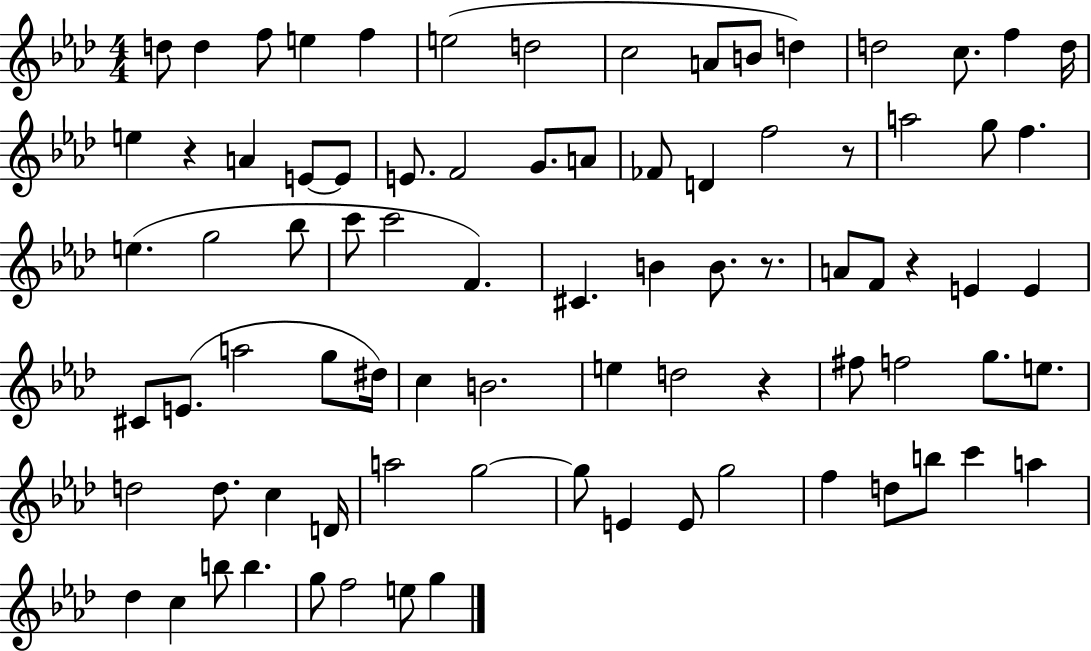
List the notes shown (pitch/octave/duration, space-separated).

D5/e D5/q F5/e E5/q F5/q E5/h D5/h C5/h A4/e B4/e D5/q D5/h C5/e. F5/q D5/s E5/q R/q A4/q E4/e E4/e E4/e. F4/h G4/e. A4/e Fb4/e D4/q F5/h R/e A5/h G5/e F5/q. E5/q. G5/h Bb5/e C6/e C6/h F4/q. C#4/q. B4/q B4/e. R/e. A4/e F4/e R/q E4/q E4/q C#4/e E4/e. A5/h G5/e D#5/s C5/q B4/h. E5/q D5/h R/q F#5/e F5/h G5/e. E5/e. D5/h D5/e. C5/q D4/s A5/h G5/h G5/e E4/q E4/e G5/h F5/q D5/e B5/e C6/q A5/q Db5/q C5/q B5/e B5/q. G5/e F5/h E5/e G5/q